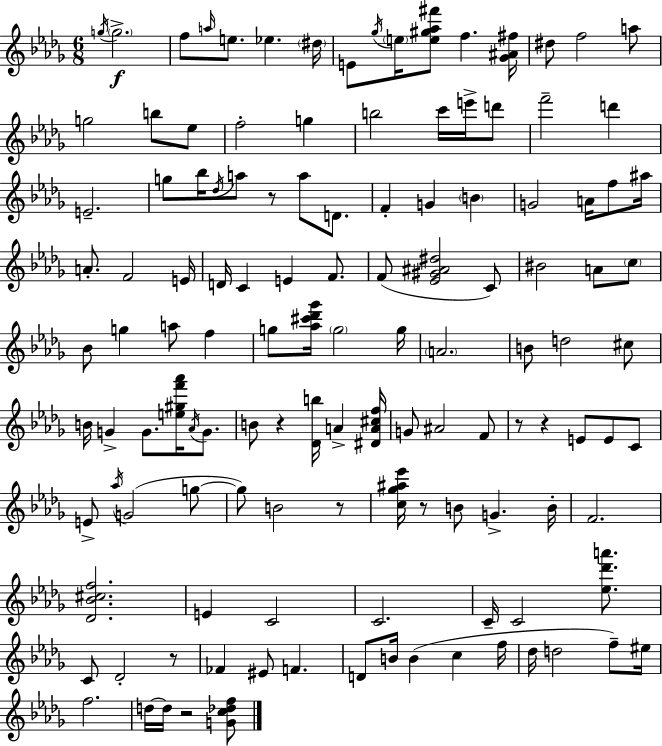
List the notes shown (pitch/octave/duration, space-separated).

{G5/s} G5/h. F5/e {A5/s} E5/e. Eb5/q. D#5/s E4/e {Gb5/s} E5/s [E5,G#5,Ab5,F#6]/e F5/q. [Gb4,A#4,F#5]/s D#5/e F5/h A5/e G5/h B5/e Eb5/e F5/h G5/q B5/h C6/s E6/s D6/e F6/h D6/q E4/h. G5/e Bb5/s {Db5/s} A5/e R/e A5/e D4/e. F4/q G4/q B4/q G4/h A4/s F5/e A#5/s A4/e. F4/h E4/s D4/s C4/q E4/q F4/e. F4/e [Eb4,G#4,A#4,D#5]/h C4/e B#4/h A4/e C5/e Bb4/e G5/q A5/e F5/q G5/e [Ab5,C#6,Db6,Gb6]/s G5/h G5/s A4/h. B4/e D5/h C#5/e B4/s G4/q G4/e. [E5,G#5,F6,Ab6]/s {Ab4/s} G4/e. B4/e R/q [Db4,B5]/s A4/q [D#4,A4,C#5,F5]/s G4/e A#4/h F4/e R/e R/q E4/e E4/e C4/e E4/e {Ab5/s} G4/h G5/e G5/e B4/h R/e [C5,Gb5,A#5,Eb6]/s R/e B4/e G4/q. B4/s F4/h. [Db4,Bb4,C#5,F5]/h. E4/q C4/h C4/h. C4/s C4/h [Eb5,Db6,A6]/e. C4/e Db4/h R/e Fb4/q E#4/e F4/q. D4/e B4/s B4/q C5/q F5/s Db5/s D5/h F5/e E#5/s F5/h. D5/s D5/s R/h [G4,C5,Db5,F5]/e